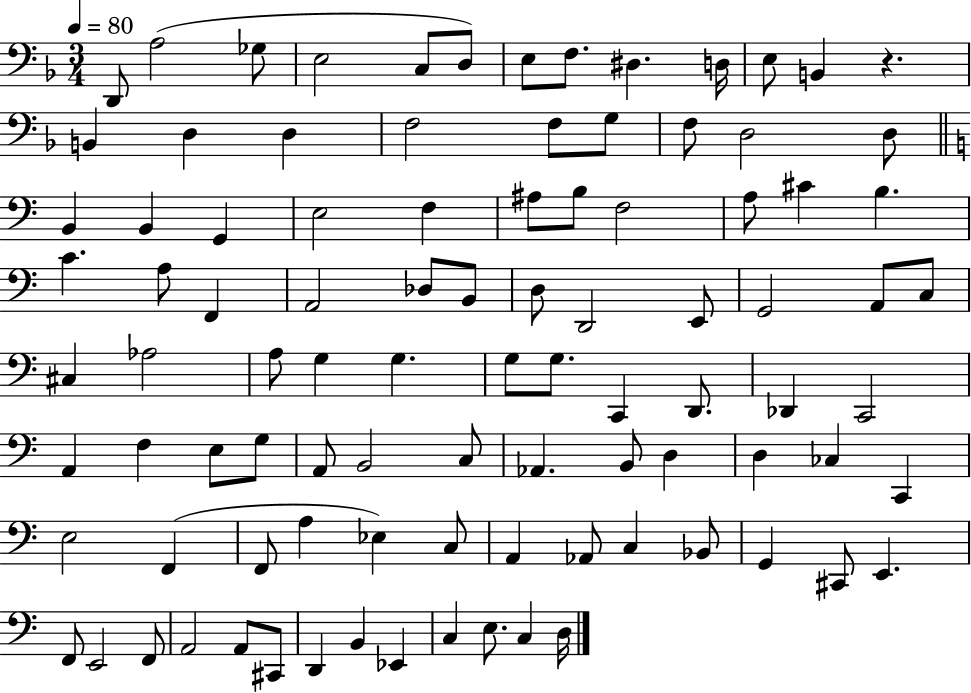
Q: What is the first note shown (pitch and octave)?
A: D2